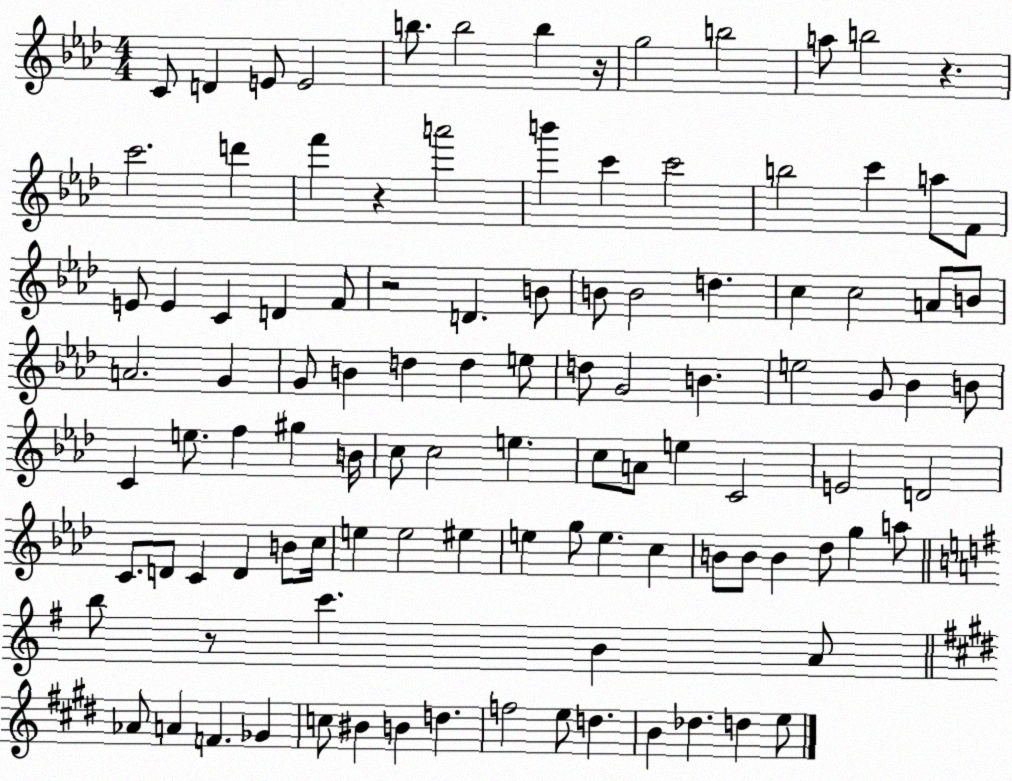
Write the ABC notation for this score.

X:1
T:
M:4/4
L:1/8
K:Ab
C =D2 =E =E4 | =b3/2 =b4 =b2 z/2 | g4 =b4 | =a =b4 z3 |
c'6 =d'2 | f'2 z2 =a'4 | =b'2 c'2 c'4 | =b4 c'2 =a F |
=E =E2 C2 =D2 F | z4 =D3 =B | =B =B4 =d3 | c2 c4 =A =B |
=A6 G2 | G =B2 =d2 =d2 =e | =d G4 =B3 | =e4 G B2 =B |
C2 =e3/2 f2 ^g2 =B/2 | c c4 =e3 | c =A =e2 C4 | =E4 =D4 |
C3/2 =D C2 =D2 =B c/2 | =e2 =e4 ^e2 | =e2 g =e3 c2 | =B =B =B2 d g2 =a ||
K:Em
b z c'3 B2 A ||
K:E
_A =A2 =F3 _G2 | =c ^B2 =B2 =d3 | =f4 e =d3 | B2 _d3 =d2 e |]